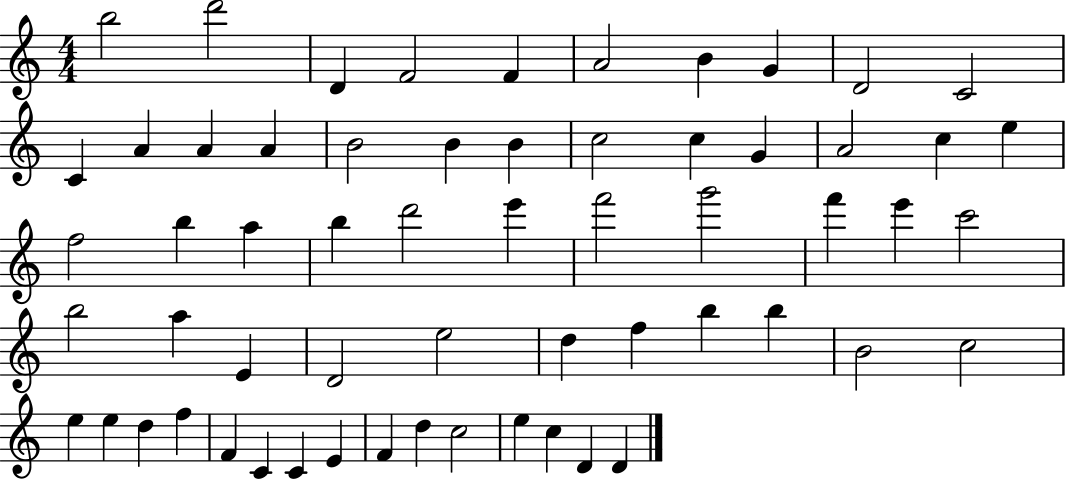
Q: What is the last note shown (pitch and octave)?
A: D4